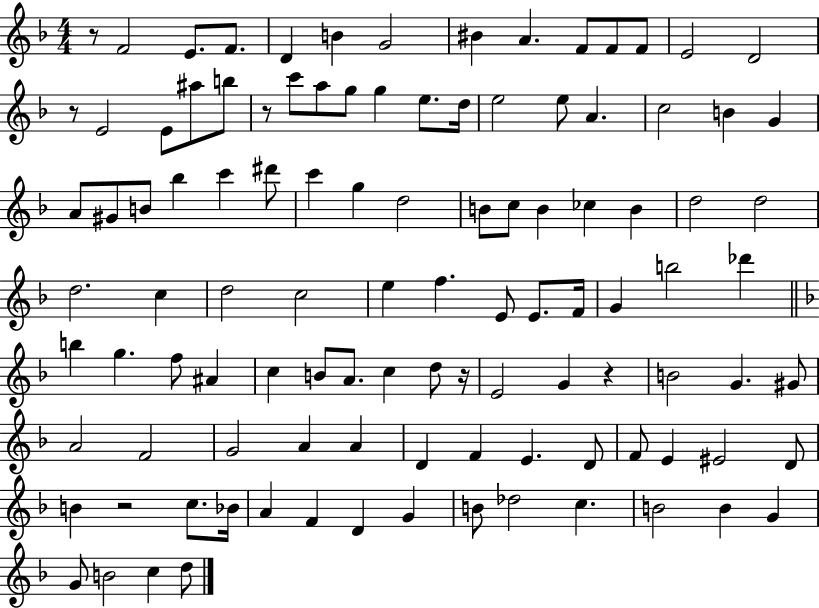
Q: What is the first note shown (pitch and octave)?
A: F4